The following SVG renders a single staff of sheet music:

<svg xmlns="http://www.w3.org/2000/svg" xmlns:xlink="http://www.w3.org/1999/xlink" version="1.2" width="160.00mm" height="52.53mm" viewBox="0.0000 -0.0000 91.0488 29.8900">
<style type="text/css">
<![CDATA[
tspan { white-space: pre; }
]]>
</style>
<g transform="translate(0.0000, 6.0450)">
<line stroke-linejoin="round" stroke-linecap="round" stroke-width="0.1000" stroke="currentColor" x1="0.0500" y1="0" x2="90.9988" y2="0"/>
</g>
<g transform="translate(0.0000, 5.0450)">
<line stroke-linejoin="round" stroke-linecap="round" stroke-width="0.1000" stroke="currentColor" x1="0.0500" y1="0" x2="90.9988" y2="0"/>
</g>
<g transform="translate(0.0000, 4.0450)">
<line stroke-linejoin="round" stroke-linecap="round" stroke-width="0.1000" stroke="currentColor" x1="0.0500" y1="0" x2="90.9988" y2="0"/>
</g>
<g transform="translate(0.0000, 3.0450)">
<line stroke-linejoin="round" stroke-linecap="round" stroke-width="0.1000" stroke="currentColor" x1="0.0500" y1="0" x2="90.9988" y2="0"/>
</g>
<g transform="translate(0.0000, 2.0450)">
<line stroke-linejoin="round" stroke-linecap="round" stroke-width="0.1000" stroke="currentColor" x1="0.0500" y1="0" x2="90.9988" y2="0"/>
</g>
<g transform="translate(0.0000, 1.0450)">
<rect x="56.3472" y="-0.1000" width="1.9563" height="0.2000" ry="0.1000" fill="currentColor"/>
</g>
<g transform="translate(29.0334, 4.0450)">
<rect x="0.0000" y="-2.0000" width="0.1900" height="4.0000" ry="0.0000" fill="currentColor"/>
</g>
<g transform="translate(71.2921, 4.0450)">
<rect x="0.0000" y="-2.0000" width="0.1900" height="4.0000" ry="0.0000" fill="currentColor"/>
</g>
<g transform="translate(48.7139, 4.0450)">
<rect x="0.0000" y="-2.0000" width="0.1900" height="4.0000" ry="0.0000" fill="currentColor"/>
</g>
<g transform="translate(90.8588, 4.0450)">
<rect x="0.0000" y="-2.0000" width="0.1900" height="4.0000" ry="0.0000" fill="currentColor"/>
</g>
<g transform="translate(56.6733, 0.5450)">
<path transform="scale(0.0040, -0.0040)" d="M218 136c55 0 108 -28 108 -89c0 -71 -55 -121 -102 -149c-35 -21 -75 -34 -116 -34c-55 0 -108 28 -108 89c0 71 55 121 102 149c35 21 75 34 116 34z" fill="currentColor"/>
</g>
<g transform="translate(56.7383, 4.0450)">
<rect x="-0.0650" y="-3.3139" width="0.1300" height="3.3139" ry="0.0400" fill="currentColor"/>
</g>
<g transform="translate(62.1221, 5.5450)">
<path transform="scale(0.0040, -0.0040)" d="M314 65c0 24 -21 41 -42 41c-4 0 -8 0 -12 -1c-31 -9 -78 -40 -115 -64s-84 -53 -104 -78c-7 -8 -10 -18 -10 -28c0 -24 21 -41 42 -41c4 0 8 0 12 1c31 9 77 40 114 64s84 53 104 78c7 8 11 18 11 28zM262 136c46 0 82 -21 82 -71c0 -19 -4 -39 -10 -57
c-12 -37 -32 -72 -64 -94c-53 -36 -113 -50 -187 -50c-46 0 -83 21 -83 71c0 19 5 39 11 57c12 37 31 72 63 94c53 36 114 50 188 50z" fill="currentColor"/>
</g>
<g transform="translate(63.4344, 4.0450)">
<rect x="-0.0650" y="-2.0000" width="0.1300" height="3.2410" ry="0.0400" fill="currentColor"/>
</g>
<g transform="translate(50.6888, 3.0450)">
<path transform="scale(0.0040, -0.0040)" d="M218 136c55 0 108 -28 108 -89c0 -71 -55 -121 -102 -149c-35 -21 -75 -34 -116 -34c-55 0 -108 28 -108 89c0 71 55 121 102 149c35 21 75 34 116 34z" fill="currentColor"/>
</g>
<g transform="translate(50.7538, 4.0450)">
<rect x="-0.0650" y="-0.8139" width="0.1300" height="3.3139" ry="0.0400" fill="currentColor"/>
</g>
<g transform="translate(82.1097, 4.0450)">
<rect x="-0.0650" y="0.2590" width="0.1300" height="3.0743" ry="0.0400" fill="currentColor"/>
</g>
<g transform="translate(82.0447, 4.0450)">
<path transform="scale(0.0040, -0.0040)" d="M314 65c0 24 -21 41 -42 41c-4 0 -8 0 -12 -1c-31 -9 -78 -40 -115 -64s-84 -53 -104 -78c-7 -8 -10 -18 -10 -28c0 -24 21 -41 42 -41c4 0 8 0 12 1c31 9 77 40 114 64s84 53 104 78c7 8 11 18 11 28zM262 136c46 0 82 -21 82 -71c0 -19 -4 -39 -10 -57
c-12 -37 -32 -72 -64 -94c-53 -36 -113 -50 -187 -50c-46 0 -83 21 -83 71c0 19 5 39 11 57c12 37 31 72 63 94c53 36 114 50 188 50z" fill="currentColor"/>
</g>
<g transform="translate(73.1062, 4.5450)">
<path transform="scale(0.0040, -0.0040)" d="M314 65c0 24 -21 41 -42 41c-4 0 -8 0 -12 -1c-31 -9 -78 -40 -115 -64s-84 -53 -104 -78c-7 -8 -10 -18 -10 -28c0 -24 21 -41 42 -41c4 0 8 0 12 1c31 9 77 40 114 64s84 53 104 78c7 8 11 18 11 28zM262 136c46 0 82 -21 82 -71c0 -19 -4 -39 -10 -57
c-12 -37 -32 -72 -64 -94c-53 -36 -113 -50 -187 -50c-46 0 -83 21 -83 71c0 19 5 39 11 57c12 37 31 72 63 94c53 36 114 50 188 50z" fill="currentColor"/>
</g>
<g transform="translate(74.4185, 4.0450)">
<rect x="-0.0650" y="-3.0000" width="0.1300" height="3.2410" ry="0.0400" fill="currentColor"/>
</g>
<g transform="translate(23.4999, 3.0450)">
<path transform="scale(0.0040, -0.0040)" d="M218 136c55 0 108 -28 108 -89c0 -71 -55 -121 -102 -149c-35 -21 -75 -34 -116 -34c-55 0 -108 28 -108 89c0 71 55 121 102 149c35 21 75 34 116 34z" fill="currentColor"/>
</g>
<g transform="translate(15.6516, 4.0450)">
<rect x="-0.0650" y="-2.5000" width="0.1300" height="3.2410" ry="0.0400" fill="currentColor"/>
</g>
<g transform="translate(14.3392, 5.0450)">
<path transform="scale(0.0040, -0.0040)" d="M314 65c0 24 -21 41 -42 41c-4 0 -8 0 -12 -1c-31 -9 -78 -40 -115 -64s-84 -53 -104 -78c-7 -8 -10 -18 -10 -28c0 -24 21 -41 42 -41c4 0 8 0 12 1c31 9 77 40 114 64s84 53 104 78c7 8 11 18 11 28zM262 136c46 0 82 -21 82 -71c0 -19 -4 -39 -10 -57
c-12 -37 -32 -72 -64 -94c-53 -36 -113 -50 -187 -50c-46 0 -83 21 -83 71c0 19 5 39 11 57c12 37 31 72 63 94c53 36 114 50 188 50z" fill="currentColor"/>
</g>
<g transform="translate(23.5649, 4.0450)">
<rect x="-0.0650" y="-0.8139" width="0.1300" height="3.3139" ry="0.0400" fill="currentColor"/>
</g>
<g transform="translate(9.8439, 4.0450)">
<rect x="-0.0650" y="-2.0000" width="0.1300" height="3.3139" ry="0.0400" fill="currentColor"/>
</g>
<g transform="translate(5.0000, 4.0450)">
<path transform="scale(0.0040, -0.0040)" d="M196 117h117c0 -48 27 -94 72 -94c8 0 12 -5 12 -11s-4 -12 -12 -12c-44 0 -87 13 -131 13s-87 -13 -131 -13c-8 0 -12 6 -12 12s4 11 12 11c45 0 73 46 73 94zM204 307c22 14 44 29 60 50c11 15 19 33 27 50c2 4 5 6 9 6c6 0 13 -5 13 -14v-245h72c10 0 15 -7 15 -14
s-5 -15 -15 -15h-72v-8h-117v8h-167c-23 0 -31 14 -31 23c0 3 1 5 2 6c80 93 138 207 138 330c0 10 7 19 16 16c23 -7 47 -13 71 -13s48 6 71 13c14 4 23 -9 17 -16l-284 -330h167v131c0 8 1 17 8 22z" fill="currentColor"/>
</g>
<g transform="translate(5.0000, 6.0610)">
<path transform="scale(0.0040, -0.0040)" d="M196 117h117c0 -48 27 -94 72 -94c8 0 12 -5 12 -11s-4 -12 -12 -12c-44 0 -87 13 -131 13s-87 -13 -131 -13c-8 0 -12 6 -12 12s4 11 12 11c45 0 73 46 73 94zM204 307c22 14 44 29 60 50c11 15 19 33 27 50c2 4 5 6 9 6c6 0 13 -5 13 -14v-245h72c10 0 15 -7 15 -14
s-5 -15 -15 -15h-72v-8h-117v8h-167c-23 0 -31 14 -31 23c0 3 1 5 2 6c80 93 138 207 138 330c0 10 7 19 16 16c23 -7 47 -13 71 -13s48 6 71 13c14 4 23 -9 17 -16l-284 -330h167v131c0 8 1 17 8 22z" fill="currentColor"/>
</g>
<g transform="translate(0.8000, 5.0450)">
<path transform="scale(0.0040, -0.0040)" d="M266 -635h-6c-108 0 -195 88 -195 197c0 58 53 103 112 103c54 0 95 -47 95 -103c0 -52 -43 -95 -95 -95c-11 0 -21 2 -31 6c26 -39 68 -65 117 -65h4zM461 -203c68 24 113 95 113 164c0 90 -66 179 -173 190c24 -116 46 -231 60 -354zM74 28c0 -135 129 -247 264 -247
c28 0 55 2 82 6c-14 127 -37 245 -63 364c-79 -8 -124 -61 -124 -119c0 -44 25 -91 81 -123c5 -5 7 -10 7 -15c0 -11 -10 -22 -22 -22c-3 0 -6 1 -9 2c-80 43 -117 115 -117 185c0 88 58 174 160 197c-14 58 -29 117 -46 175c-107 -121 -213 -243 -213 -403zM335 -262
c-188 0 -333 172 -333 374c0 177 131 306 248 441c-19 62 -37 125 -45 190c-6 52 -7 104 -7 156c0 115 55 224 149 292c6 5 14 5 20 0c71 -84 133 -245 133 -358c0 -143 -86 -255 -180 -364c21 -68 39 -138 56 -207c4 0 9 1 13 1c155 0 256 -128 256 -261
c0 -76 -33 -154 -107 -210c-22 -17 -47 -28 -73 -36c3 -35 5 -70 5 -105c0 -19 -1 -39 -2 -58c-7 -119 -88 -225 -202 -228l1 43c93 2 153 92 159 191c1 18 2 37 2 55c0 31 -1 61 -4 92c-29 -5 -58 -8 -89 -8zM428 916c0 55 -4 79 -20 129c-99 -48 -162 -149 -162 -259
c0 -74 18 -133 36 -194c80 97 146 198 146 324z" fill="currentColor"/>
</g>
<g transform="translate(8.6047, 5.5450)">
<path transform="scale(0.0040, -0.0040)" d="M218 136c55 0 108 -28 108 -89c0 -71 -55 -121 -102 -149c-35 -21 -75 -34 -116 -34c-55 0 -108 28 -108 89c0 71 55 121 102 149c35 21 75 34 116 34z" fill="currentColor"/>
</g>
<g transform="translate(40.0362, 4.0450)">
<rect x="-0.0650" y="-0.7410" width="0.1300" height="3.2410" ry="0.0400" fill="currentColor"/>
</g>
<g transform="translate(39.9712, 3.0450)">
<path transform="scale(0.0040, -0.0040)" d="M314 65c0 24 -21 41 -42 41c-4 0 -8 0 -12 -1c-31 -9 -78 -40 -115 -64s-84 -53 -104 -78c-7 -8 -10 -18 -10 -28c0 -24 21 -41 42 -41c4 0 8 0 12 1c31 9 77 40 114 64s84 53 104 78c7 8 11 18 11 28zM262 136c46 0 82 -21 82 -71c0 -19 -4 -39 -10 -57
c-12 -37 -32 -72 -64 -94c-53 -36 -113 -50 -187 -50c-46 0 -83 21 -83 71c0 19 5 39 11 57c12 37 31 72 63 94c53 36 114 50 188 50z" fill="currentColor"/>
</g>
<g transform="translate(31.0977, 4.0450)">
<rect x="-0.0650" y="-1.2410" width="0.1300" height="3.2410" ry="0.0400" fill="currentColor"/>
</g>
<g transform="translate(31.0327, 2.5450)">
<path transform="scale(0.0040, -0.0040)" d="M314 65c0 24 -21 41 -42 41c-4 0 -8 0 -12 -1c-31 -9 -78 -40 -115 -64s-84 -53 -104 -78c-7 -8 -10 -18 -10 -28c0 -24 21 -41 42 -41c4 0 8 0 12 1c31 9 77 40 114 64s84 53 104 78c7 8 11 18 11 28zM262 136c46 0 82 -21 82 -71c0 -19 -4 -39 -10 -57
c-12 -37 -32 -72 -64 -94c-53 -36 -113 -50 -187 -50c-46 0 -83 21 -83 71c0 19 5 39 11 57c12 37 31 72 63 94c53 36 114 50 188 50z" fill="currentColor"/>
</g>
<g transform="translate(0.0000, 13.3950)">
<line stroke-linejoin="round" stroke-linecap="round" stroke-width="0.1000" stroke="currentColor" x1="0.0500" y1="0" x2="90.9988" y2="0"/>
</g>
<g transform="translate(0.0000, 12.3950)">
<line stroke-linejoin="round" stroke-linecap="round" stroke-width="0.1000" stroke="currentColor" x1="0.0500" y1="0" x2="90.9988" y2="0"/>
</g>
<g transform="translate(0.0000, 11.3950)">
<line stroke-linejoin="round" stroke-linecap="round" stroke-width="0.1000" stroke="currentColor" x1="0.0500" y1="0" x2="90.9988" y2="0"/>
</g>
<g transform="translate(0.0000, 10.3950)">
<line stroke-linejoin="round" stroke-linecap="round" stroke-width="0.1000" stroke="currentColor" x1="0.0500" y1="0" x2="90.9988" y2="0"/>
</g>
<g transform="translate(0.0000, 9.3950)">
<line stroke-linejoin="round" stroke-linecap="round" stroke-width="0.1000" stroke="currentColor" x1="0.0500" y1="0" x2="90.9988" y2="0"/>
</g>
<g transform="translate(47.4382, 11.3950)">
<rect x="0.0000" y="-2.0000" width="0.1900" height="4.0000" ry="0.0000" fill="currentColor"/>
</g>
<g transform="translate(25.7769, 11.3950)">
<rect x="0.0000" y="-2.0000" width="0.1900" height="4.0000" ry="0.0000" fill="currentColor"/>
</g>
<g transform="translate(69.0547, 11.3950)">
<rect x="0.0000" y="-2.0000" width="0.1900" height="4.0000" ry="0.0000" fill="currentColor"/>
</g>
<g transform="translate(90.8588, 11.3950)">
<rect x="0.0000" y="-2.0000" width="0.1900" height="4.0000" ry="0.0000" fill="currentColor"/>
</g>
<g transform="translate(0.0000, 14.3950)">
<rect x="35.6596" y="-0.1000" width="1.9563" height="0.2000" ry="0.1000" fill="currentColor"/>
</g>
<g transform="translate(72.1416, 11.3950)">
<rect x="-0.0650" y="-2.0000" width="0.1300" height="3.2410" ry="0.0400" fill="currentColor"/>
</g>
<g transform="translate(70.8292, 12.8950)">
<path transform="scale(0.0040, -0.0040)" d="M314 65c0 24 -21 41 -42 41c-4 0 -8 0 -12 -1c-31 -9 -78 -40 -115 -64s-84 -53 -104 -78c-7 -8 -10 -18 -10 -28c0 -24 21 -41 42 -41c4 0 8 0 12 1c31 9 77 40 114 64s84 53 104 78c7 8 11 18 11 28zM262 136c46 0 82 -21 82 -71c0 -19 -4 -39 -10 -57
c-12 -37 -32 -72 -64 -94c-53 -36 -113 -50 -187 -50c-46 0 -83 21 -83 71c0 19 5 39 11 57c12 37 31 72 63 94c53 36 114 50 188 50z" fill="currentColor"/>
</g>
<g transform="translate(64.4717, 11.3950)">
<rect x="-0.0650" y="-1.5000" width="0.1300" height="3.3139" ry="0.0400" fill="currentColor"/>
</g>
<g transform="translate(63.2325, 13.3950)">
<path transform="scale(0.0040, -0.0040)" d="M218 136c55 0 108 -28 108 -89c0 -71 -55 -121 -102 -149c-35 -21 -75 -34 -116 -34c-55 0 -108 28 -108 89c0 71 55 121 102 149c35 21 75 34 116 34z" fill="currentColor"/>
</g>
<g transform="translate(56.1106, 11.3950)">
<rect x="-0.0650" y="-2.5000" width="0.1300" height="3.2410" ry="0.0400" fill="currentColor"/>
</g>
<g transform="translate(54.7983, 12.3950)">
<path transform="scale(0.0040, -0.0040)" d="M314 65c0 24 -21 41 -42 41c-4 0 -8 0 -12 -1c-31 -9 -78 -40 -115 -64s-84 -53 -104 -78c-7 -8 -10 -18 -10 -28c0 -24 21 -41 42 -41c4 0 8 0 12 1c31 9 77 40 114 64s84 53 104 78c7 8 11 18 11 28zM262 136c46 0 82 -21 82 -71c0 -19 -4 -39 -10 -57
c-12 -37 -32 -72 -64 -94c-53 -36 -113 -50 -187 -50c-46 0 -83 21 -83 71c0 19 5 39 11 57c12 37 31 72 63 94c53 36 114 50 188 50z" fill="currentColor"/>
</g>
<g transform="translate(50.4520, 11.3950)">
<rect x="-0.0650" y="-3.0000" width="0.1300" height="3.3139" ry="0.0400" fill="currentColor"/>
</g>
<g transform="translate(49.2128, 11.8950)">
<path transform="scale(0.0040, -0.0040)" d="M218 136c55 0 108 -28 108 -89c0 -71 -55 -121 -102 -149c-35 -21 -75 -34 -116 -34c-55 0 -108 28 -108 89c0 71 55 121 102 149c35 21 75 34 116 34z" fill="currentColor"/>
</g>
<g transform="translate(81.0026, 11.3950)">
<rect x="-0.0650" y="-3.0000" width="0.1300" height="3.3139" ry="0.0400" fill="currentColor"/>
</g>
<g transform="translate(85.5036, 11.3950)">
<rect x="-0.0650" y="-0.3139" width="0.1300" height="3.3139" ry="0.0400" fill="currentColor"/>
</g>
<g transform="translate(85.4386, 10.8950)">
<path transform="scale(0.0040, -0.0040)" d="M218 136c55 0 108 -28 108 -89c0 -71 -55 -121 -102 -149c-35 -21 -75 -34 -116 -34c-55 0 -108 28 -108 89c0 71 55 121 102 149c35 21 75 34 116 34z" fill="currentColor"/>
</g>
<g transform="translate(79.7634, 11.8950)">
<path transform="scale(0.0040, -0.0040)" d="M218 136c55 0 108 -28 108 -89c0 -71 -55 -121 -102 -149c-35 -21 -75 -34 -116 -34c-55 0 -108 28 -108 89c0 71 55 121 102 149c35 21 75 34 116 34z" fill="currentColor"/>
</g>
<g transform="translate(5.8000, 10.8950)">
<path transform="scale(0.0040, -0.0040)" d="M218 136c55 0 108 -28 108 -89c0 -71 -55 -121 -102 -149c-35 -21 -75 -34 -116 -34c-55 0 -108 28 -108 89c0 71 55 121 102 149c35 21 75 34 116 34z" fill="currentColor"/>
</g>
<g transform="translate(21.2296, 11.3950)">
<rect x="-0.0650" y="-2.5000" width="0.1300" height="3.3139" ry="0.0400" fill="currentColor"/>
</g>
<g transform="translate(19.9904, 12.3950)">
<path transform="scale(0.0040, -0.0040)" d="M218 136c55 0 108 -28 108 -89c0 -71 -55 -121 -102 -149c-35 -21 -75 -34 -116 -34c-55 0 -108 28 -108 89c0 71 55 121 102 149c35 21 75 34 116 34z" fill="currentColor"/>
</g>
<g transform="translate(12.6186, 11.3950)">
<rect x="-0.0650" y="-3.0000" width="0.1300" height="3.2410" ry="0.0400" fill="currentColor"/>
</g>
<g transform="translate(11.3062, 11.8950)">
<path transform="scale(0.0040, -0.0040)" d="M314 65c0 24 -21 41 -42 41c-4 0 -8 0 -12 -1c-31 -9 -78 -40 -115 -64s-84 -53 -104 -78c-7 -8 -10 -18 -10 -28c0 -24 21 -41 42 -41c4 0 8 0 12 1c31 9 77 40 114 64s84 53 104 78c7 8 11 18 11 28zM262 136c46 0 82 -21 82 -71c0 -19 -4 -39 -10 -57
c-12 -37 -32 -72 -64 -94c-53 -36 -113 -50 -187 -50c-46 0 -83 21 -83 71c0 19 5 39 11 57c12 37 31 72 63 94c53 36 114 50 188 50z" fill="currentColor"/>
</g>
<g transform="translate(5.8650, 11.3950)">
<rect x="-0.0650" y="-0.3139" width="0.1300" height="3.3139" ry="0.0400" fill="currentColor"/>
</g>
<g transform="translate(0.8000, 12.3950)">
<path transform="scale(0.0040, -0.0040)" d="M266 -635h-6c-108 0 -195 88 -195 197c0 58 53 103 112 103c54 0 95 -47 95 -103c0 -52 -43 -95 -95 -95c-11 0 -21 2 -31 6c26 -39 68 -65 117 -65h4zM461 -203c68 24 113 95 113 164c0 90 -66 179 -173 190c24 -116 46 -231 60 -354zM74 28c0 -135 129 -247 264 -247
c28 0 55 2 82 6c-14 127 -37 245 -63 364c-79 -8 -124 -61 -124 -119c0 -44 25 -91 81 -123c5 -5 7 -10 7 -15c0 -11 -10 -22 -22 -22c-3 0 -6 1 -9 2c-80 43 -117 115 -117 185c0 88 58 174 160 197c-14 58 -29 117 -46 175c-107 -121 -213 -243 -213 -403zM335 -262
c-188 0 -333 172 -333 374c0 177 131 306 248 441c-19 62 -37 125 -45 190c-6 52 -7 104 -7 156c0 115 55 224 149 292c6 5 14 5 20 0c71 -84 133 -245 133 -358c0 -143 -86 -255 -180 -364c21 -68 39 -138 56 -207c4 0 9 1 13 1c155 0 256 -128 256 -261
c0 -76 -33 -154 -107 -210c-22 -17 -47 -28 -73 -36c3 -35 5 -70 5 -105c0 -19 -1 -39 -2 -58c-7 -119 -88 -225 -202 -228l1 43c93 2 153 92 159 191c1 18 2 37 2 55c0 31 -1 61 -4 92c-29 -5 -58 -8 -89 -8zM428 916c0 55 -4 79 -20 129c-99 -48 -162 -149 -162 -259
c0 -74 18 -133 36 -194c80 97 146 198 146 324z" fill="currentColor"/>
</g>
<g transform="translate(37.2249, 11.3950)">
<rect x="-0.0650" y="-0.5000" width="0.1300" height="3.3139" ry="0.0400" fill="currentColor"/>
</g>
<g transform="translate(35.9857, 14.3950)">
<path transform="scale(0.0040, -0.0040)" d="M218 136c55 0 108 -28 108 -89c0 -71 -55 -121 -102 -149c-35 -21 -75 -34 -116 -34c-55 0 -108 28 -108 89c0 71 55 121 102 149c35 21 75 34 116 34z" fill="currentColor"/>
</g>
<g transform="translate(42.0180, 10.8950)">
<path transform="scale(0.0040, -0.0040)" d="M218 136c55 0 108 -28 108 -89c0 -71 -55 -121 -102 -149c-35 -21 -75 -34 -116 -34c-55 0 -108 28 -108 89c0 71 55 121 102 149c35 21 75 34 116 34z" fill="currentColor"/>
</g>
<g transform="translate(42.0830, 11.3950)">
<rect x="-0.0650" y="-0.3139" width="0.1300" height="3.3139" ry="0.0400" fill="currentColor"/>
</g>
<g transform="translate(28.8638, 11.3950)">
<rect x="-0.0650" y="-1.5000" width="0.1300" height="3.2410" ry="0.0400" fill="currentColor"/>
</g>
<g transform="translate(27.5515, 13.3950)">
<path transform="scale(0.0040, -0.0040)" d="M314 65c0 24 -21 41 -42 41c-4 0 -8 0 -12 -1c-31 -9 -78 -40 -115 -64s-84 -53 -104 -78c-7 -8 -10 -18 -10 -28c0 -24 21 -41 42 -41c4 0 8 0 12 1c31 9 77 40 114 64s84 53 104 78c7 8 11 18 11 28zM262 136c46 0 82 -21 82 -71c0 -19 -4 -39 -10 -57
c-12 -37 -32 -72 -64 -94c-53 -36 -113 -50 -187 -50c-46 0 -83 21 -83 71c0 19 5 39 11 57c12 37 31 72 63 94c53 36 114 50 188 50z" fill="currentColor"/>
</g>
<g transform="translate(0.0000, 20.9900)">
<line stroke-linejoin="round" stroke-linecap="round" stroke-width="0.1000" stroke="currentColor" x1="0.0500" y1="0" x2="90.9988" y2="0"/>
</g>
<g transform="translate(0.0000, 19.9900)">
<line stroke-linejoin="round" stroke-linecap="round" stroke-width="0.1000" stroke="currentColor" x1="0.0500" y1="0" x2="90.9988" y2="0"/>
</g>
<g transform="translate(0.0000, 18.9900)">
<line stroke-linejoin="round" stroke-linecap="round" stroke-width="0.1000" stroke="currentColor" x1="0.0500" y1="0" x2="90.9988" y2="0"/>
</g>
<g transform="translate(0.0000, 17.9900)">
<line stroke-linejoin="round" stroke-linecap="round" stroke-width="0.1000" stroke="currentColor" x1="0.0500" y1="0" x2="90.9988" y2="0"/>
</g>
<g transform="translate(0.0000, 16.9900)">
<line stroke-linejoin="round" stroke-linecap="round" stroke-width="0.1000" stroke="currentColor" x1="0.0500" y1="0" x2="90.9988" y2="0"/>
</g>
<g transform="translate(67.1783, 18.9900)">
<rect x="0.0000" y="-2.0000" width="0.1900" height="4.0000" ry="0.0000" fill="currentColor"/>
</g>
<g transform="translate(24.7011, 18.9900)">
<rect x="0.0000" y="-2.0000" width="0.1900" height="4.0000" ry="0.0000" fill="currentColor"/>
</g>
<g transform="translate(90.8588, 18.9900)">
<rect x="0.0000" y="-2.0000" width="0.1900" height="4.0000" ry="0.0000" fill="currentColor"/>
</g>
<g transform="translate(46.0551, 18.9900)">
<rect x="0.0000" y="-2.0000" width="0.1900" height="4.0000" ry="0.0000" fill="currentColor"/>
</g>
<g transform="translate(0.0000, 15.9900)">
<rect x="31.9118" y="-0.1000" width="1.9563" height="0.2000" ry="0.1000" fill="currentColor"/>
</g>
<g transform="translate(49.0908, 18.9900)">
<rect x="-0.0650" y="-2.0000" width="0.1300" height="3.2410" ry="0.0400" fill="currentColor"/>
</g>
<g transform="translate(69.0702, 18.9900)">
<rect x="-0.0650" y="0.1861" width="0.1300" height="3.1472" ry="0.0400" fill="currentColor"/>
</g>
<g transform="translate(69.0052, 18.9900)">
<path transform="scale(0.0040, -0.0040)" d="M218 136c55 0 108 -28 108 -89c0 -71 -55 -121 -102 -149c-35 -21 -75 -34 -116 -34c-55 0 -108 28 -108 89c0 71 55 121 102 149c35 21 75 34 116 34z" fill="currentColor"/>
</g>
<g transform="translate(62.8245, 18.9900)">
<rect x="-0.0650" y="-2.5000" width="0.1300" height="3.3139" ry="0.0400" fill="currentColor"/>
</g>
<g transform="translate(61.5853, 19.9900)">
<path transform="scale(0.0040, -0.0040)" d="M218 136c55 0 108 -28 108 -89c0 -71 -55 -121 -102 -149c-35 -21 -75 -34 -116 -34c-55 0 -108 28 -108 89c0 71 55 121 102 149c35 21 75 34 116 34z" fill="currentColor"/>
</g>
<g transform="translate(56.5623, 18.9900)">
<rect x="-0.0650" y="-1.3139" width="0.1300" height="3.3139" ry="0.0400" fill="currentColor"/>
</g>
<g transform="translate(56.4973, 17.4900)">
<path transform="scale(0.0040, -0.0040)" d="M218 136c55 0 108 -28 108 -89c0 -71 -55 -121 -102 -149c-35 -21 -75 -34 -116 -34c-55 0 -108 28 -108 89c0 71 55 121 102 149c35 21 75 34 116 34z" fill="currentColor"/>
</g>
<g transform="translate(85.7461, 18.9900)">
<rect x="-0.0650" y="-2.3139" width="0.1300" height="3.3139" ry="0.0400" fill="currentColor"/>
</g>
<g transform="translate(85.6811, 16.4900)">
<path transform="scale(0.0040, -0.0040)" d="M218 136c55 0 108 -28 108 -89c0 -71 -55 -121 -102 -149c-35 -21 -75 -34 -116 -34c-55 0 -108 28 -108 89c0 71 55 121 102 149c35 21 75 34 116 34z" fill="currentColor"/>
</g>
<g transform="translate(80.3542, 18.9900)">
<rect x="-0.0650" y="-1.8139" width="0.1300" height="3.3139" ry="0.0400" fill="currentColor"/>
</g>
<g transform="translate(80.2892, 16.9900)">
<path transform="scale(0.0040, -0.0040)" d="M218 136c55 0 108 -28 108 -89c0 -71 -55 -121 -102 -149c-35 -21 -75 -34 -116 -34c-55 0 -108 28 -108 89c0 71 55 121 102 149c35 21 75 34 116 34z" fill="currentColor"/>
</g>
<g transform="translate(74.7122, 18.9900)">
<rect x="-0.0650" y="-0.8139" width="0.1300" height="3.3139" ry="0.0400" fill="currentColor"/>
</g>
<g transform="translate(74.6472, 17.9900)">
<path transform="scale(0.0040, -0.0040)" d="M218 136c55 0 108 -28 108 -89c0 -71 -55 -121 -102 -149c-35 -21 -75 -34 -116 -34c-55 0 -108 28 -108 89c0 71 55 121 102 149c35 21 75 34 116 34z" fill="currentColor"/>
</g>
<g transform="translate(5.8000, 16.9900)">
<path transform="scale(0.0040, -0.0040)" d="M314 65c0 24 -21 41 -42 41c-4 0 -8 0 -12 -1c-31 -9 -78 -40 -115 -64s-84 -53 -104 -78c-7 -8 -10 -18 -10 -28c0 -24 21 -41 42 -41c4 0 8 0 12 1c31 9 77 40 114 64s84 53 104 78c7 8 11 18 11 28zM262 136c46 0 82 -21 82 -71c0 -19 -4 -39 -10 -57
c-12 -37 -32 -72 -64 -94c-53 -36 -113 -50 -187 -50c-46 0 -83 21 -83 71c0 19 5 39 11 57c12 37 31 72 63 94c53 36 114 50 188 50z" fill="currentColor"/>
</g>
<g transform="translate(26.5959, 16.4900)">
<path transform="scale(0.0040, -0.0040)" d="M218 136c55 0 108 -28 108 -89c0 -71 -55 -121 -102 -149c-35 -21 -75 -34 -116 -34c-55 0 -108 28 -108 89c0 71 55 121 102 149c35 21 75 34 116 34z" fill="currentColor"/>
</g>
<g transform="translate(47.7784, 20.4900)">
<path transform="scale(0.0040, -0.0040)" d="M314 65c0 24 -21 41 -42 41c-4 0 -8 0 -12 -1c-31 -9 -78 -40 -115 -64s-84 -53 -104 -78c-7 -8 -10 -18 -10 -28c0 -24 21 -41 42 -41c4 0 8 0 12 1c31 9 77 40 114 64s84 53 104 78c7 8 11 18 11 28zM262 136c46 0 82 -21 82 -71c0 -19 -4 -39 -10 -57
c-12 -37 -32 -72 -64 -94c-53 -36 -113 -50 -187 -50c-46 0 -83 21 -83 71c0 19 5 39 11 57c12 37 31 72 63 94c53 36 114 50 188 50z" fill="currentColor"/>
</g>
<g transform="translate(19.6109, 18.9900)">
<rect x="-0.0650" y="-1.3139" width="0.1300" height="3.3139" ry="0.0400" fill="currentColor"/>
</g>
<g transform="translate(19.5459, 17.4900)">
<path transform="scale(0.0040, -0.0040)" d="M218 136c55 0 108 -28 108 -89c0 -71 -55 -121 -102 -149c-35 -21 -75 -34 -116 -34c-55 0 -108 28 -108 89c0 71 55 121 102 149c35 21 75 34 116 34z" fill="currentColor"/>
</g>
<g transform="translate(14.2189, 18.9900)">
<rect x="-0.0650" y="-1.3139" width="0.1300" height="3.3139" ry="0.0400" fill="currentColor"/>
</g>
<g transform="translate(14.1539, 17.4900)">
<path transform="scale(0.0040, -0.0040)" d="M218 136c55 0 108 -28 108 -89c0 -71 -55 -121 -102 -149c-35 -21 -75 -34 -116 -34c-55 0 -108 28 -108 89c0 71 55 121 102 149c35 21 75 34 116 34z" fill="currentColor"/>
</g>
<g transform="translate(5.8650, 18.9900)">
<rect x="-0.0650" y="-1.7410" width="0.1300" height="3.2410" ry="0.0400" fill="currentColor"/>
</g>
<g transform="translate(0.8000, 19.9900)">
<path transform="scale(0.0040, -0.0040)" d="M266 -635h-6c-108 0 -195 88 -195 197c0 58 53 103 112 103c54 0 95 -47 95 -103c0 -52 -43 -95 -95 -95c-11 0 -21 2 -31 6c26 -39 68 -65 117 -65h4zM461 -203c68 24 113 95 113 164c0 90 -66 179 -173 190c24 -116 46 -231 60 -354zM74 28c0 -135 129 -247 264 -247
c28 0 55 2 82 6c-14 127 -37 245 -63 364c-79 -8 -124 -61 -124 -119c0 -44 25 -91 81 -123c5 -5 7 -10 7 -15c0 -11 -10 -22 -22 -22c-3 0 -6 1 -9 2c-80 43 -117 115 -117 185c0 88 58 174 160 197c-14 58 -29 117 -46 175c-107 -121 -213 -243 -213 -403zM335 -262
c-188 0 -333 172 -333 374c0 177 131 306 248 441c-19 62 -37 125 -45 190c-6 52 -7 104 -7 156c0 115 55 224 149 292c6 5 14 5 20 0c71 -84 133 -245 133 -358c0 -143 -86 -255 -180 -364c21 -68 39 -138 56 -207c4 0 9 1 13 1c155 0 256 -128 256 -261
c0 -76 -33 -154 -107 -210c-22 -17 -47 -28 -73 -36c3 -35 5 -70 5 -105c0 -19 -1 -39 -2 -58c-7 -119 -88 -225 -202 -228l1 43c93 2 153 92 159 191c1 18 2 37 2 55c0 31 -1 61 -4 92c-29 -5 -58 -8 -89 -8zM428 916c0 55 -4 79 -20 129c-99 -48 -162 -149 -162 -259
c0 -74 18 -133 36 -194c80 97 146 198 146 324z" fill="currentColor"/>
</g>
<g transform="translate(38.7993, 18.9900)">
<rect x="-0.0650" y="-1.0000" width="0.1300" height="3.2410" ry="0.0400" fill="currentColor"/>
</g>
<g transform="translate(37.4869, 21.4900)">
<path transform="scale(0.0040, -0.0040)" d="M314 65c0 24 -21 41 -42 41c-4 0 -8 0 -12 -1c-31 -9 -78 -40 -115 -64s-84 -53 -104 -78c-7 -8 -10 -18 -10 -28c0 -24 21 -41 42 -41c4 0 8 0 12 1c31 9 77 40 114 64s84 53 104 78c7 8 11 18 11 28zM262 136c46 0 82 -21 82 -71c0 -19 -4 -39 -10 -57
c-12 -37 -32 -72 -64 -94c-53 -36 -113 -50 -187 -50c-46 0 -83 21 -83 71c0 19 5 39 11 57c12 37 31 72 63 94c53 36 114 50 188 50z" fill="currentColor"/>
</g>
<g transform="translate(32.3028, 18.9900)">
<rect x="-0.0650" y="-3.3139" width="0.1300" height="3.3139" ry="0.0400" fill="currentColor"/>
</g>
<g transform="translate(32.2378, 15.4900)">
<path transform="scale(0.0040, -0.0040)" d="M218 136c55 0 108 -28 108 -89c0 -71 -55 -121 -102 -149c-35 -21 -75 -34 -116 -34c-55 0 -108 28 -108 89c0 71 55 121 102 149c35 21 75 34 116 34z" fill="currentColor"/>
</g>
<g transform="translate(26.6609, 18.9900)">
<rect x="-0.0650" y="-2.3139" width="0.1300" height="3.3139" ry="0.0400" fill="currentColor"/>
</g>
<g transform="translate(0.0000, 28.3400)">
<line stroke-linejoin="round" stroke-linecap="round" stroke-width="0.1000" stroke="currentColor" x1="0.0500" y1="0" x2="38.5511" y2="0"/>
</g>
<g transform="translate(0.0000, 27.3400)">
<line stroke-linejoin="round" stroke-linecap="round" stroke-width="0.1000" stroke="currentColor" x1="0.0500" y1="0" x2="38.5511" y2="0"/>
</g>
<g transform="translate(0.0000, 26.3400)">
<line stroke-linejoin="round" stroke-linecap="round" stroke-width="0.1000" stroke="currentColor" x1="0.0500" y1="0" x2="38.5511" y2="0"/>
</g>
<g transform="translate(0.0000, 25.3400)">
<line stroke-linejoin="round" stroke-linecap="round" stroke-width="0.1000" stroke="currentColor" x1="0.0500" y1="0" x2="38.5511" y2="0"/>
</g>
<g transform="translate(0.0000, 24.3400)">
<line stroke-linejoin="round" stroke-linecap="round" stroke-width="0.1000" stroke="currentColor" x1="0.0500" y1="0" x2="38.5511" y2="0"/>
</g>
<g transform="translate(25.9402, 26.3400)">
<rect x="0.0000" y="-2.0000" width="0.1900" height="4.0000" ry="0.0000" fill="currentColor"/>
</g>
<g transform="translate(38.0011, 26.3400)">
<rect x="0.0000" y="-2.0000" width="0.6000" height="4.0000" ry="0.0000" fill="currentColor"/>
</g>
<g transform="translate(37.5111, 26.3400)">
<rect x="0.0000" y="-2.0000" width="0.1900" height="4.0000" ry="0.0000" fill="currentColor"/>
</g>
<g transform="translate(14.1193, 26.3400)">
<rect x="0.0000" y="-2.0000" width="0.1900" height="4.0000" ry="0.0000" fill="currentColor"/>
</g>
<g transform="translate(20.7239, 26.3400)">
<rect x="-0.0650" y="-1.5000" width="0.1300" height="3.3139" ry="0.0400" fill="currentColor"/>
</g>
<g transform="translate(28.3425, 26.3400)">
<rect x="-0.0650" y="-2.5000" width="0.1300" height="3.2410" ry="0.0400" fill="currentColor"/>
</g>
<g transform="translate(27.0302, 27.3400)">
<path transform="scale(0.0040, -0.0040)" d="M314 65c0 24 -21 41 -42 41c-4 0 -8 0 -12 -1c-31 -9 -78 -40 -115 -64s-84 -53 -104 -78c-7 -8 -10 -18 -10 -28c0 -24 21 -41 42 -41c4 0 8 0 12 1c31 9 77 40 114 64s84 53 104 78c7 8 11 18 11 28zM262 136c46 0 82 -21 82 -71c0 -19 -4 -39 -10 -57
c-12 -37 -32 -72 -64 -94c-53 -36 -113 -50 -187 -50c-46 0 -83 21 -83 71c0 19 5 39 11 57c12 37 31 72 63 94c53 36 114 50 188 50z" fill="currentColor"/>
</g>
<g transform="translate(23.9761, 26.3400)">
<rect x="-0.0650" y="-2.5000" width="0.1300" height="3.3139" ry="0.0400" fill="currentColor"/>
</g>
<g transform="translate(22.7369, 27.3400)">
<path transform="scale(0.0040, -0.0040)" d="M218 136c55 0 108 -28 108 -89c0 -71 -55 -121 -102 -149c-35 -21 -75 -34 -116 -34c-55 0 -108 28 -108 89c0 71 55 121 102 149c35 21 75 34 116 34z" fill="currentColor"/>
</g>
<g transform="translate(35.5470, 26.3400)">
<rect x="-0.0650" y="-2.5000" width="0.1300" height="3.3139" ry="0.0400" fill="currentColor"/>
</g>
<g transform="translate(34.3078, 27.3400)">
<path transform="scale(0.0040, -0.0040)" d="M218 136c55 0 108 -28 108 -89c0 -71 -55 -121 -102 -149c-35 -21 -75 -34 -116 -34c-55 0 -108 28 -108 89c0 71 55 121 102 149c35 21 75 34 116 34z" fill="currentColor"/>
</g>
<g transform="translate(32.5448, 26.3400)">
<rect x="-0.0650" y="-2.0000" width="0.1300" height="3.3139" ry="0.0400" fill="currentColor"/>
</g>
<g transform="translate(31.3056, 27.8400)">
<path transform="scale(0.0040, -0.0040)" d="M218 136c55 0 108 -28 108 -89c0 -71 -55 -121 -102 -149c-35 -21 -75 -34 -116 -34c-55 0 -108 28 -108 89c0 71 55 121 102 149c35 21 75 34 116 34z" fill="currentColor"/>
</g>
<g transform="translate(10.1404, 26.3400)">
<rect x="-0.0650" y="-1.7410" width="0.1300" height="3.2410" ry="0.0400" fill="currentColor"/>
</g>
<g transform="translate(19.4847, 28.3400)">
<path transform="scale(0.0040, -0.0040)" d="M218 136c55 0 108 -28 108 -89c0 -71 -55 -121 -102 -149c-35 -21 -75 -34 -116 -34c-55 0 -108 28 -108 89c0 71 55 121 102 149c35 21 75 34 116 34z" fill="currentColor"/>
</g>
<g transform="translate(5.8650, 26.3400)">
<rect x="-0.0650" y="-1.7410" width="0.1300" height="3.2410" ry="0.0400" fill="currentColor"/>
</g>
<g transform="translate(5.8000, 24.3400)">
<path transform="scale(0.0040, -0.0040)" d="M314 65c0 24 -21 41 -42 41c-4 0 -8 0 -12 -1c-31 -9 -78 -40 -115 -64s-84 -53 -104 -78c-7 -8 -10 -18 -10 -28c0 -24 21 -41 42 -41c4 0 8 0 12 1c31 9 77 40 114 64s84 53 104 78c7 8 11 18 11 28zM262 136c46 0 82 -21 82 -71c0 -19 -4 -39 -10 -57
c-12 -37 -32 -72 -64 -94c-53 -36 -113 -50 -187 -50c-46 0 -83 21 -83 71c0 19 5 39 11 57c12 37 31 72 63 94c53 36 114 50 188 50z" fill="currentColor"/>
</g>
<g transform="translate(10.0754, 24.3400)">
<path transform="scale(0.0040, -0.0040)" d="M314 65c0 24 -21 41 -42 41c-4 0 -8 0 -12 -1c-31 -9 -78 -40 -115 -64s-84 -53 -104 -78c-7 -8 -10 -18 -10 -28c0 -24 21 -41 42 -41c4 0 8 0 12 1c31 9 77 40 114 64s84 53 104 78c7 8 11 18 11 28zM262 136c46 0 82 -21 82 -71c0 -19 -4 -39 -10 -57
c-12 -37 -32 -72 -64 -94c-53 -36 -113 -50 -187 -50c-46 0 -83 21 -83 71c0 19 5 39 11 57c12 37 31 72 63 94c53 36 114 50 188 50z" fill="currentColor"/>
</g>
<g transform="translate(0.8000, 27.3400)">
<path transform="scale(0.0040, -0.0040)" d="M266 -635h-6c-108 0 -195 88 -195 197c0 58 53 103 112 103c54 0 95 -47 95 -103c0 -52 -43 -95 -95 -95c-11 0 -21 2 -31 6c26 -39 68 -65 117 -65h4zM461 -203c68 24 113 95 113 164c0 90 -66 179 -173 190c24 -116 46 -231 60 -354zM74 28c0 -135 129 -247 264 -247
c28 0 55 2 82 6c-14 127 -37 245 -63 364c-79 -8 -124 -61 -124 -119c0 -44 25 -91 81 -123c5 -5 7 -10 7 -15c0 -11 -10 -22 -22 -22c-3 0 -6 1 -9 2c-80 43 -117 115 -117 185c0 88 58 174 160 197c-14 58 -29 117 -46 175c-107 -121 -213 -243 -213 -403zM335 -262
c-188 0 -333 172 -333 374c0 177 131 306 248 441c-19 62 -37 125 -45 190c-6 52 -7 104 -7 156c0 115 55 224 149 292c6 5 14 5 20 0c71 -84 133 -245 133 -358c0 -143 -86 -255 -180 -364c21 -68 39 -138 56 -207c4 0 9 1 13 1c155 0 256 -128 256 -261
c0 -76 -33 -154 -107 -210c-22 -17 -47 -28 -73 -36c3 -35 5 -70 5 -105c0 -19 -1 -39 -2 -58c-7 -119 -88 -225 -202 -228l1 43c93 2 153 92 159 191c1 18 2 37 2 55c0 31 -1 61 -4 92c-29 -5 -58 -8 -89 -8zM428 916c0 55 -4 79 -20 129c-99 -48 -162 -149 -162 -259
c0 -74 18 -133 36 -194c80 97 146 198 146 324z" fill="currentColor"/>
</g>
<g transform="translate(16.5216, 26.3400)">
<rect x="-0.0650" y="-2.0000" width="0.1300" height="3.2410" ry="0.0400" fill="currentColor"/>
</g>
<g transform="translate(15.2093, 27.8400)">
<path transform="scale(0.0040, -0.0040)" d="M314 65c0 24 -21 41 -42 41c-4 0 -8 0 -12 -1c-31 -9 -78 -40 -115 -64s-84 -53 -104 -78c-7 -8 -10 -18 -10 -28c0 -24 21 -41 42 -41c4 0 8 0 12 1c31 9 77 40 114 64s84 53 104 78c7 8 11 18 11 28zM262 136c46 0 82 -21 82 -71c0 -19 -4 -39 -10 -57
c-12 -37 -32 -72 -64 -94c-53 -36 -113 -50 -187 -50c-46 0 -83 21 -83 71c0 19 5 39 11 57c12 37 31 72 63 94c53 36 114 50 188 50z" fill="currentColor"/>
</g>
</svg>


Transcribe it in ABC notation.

X:1
T:
M:4/4
L:1/8
K:C
F2 G4 d2 | e4 d4 | d2 b2 F4 | A4 B4 |
c2 A4 G2 | E4 C2 c2 | A2 G4 E2 | F4 A2 c2 |
f4 e2 e2 | g2 b2 D4 | F4 e2 G2 | B2 d2 f2 g2 |
f4 f4 | F4 E2 G2 | G4 F2 G2 |]